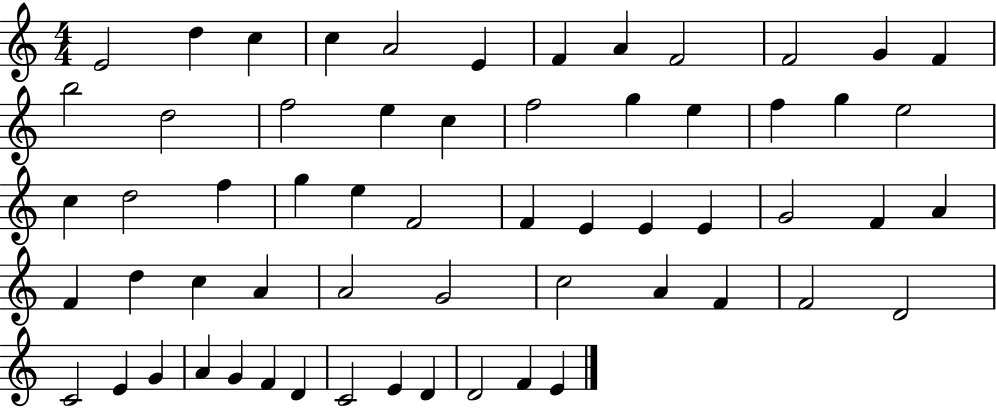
E4/h D5/q C5/q C5/q A4/h E4/q F4/q A4/q F4/h F4/h G4/q F4/q B5/h D5/h F5/h E5/q C5/q F5/h G5/q E5/q F5/q G5/q E5/h C5/q D5/h F5/q G5/q E5/q F4/h F4/q E4/q E4/q E4/q G4/h F4/q A4/q F4/q D5/q C5/q A4/q A4/h G4/h C5/h A4/q F4/q F4/h D4/h C4/h E4/q G4/q A4/q G4/q F4/q D4/q C4/h E4/q D4/q D4/h F4/q E4/q